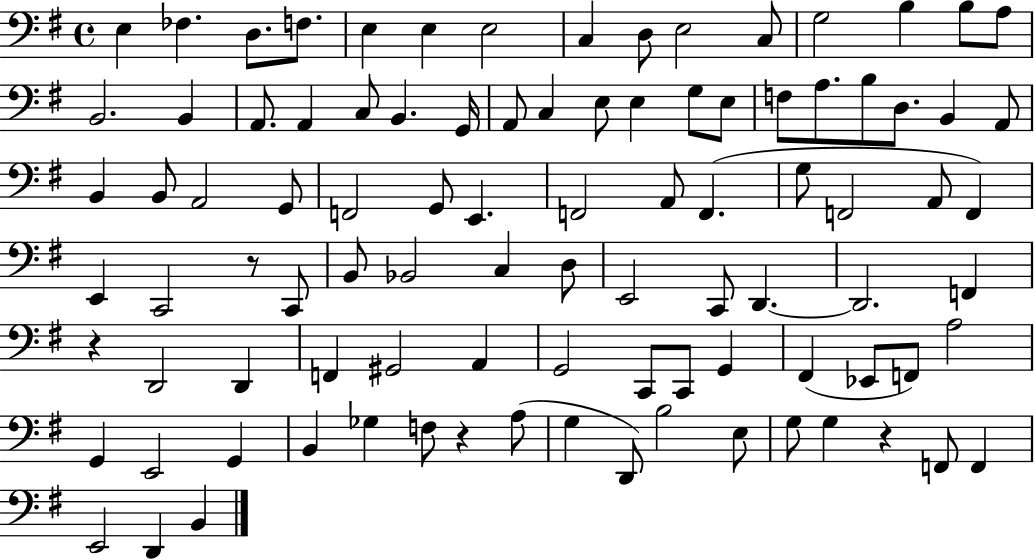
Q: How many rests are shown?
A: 4